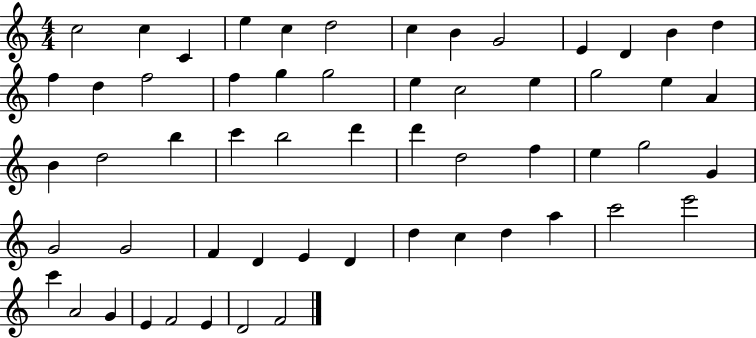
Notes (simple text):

C5/h C5/q C4/q E5/q C5/q D5/h C5/q B4/q G4/h E4/q D4/q B4/q D5/q F5/q D5/q F5/h F5/q G5/q G5/h E5/q C5/h E5/q G5/h E5/q A4/q B4/q D5/h B5/q C6/q B5/h D6/q D6/q D5/h F5/q E5/q G5/h G4/q G4/h G4/h F4/q D4/q E4/q D4/q D5/q C5/q D5/q A5/q C6/h E6/h C6/q A4/h G4/q E4/q F4/h E4/q D4/h F4/h